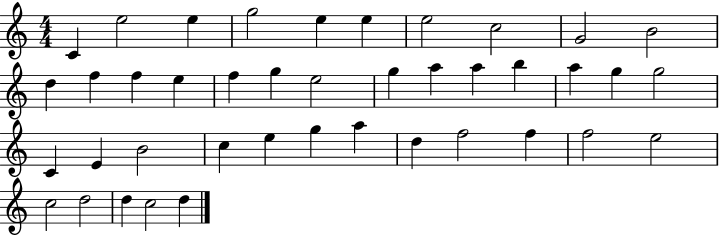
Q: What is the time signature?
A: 4/4